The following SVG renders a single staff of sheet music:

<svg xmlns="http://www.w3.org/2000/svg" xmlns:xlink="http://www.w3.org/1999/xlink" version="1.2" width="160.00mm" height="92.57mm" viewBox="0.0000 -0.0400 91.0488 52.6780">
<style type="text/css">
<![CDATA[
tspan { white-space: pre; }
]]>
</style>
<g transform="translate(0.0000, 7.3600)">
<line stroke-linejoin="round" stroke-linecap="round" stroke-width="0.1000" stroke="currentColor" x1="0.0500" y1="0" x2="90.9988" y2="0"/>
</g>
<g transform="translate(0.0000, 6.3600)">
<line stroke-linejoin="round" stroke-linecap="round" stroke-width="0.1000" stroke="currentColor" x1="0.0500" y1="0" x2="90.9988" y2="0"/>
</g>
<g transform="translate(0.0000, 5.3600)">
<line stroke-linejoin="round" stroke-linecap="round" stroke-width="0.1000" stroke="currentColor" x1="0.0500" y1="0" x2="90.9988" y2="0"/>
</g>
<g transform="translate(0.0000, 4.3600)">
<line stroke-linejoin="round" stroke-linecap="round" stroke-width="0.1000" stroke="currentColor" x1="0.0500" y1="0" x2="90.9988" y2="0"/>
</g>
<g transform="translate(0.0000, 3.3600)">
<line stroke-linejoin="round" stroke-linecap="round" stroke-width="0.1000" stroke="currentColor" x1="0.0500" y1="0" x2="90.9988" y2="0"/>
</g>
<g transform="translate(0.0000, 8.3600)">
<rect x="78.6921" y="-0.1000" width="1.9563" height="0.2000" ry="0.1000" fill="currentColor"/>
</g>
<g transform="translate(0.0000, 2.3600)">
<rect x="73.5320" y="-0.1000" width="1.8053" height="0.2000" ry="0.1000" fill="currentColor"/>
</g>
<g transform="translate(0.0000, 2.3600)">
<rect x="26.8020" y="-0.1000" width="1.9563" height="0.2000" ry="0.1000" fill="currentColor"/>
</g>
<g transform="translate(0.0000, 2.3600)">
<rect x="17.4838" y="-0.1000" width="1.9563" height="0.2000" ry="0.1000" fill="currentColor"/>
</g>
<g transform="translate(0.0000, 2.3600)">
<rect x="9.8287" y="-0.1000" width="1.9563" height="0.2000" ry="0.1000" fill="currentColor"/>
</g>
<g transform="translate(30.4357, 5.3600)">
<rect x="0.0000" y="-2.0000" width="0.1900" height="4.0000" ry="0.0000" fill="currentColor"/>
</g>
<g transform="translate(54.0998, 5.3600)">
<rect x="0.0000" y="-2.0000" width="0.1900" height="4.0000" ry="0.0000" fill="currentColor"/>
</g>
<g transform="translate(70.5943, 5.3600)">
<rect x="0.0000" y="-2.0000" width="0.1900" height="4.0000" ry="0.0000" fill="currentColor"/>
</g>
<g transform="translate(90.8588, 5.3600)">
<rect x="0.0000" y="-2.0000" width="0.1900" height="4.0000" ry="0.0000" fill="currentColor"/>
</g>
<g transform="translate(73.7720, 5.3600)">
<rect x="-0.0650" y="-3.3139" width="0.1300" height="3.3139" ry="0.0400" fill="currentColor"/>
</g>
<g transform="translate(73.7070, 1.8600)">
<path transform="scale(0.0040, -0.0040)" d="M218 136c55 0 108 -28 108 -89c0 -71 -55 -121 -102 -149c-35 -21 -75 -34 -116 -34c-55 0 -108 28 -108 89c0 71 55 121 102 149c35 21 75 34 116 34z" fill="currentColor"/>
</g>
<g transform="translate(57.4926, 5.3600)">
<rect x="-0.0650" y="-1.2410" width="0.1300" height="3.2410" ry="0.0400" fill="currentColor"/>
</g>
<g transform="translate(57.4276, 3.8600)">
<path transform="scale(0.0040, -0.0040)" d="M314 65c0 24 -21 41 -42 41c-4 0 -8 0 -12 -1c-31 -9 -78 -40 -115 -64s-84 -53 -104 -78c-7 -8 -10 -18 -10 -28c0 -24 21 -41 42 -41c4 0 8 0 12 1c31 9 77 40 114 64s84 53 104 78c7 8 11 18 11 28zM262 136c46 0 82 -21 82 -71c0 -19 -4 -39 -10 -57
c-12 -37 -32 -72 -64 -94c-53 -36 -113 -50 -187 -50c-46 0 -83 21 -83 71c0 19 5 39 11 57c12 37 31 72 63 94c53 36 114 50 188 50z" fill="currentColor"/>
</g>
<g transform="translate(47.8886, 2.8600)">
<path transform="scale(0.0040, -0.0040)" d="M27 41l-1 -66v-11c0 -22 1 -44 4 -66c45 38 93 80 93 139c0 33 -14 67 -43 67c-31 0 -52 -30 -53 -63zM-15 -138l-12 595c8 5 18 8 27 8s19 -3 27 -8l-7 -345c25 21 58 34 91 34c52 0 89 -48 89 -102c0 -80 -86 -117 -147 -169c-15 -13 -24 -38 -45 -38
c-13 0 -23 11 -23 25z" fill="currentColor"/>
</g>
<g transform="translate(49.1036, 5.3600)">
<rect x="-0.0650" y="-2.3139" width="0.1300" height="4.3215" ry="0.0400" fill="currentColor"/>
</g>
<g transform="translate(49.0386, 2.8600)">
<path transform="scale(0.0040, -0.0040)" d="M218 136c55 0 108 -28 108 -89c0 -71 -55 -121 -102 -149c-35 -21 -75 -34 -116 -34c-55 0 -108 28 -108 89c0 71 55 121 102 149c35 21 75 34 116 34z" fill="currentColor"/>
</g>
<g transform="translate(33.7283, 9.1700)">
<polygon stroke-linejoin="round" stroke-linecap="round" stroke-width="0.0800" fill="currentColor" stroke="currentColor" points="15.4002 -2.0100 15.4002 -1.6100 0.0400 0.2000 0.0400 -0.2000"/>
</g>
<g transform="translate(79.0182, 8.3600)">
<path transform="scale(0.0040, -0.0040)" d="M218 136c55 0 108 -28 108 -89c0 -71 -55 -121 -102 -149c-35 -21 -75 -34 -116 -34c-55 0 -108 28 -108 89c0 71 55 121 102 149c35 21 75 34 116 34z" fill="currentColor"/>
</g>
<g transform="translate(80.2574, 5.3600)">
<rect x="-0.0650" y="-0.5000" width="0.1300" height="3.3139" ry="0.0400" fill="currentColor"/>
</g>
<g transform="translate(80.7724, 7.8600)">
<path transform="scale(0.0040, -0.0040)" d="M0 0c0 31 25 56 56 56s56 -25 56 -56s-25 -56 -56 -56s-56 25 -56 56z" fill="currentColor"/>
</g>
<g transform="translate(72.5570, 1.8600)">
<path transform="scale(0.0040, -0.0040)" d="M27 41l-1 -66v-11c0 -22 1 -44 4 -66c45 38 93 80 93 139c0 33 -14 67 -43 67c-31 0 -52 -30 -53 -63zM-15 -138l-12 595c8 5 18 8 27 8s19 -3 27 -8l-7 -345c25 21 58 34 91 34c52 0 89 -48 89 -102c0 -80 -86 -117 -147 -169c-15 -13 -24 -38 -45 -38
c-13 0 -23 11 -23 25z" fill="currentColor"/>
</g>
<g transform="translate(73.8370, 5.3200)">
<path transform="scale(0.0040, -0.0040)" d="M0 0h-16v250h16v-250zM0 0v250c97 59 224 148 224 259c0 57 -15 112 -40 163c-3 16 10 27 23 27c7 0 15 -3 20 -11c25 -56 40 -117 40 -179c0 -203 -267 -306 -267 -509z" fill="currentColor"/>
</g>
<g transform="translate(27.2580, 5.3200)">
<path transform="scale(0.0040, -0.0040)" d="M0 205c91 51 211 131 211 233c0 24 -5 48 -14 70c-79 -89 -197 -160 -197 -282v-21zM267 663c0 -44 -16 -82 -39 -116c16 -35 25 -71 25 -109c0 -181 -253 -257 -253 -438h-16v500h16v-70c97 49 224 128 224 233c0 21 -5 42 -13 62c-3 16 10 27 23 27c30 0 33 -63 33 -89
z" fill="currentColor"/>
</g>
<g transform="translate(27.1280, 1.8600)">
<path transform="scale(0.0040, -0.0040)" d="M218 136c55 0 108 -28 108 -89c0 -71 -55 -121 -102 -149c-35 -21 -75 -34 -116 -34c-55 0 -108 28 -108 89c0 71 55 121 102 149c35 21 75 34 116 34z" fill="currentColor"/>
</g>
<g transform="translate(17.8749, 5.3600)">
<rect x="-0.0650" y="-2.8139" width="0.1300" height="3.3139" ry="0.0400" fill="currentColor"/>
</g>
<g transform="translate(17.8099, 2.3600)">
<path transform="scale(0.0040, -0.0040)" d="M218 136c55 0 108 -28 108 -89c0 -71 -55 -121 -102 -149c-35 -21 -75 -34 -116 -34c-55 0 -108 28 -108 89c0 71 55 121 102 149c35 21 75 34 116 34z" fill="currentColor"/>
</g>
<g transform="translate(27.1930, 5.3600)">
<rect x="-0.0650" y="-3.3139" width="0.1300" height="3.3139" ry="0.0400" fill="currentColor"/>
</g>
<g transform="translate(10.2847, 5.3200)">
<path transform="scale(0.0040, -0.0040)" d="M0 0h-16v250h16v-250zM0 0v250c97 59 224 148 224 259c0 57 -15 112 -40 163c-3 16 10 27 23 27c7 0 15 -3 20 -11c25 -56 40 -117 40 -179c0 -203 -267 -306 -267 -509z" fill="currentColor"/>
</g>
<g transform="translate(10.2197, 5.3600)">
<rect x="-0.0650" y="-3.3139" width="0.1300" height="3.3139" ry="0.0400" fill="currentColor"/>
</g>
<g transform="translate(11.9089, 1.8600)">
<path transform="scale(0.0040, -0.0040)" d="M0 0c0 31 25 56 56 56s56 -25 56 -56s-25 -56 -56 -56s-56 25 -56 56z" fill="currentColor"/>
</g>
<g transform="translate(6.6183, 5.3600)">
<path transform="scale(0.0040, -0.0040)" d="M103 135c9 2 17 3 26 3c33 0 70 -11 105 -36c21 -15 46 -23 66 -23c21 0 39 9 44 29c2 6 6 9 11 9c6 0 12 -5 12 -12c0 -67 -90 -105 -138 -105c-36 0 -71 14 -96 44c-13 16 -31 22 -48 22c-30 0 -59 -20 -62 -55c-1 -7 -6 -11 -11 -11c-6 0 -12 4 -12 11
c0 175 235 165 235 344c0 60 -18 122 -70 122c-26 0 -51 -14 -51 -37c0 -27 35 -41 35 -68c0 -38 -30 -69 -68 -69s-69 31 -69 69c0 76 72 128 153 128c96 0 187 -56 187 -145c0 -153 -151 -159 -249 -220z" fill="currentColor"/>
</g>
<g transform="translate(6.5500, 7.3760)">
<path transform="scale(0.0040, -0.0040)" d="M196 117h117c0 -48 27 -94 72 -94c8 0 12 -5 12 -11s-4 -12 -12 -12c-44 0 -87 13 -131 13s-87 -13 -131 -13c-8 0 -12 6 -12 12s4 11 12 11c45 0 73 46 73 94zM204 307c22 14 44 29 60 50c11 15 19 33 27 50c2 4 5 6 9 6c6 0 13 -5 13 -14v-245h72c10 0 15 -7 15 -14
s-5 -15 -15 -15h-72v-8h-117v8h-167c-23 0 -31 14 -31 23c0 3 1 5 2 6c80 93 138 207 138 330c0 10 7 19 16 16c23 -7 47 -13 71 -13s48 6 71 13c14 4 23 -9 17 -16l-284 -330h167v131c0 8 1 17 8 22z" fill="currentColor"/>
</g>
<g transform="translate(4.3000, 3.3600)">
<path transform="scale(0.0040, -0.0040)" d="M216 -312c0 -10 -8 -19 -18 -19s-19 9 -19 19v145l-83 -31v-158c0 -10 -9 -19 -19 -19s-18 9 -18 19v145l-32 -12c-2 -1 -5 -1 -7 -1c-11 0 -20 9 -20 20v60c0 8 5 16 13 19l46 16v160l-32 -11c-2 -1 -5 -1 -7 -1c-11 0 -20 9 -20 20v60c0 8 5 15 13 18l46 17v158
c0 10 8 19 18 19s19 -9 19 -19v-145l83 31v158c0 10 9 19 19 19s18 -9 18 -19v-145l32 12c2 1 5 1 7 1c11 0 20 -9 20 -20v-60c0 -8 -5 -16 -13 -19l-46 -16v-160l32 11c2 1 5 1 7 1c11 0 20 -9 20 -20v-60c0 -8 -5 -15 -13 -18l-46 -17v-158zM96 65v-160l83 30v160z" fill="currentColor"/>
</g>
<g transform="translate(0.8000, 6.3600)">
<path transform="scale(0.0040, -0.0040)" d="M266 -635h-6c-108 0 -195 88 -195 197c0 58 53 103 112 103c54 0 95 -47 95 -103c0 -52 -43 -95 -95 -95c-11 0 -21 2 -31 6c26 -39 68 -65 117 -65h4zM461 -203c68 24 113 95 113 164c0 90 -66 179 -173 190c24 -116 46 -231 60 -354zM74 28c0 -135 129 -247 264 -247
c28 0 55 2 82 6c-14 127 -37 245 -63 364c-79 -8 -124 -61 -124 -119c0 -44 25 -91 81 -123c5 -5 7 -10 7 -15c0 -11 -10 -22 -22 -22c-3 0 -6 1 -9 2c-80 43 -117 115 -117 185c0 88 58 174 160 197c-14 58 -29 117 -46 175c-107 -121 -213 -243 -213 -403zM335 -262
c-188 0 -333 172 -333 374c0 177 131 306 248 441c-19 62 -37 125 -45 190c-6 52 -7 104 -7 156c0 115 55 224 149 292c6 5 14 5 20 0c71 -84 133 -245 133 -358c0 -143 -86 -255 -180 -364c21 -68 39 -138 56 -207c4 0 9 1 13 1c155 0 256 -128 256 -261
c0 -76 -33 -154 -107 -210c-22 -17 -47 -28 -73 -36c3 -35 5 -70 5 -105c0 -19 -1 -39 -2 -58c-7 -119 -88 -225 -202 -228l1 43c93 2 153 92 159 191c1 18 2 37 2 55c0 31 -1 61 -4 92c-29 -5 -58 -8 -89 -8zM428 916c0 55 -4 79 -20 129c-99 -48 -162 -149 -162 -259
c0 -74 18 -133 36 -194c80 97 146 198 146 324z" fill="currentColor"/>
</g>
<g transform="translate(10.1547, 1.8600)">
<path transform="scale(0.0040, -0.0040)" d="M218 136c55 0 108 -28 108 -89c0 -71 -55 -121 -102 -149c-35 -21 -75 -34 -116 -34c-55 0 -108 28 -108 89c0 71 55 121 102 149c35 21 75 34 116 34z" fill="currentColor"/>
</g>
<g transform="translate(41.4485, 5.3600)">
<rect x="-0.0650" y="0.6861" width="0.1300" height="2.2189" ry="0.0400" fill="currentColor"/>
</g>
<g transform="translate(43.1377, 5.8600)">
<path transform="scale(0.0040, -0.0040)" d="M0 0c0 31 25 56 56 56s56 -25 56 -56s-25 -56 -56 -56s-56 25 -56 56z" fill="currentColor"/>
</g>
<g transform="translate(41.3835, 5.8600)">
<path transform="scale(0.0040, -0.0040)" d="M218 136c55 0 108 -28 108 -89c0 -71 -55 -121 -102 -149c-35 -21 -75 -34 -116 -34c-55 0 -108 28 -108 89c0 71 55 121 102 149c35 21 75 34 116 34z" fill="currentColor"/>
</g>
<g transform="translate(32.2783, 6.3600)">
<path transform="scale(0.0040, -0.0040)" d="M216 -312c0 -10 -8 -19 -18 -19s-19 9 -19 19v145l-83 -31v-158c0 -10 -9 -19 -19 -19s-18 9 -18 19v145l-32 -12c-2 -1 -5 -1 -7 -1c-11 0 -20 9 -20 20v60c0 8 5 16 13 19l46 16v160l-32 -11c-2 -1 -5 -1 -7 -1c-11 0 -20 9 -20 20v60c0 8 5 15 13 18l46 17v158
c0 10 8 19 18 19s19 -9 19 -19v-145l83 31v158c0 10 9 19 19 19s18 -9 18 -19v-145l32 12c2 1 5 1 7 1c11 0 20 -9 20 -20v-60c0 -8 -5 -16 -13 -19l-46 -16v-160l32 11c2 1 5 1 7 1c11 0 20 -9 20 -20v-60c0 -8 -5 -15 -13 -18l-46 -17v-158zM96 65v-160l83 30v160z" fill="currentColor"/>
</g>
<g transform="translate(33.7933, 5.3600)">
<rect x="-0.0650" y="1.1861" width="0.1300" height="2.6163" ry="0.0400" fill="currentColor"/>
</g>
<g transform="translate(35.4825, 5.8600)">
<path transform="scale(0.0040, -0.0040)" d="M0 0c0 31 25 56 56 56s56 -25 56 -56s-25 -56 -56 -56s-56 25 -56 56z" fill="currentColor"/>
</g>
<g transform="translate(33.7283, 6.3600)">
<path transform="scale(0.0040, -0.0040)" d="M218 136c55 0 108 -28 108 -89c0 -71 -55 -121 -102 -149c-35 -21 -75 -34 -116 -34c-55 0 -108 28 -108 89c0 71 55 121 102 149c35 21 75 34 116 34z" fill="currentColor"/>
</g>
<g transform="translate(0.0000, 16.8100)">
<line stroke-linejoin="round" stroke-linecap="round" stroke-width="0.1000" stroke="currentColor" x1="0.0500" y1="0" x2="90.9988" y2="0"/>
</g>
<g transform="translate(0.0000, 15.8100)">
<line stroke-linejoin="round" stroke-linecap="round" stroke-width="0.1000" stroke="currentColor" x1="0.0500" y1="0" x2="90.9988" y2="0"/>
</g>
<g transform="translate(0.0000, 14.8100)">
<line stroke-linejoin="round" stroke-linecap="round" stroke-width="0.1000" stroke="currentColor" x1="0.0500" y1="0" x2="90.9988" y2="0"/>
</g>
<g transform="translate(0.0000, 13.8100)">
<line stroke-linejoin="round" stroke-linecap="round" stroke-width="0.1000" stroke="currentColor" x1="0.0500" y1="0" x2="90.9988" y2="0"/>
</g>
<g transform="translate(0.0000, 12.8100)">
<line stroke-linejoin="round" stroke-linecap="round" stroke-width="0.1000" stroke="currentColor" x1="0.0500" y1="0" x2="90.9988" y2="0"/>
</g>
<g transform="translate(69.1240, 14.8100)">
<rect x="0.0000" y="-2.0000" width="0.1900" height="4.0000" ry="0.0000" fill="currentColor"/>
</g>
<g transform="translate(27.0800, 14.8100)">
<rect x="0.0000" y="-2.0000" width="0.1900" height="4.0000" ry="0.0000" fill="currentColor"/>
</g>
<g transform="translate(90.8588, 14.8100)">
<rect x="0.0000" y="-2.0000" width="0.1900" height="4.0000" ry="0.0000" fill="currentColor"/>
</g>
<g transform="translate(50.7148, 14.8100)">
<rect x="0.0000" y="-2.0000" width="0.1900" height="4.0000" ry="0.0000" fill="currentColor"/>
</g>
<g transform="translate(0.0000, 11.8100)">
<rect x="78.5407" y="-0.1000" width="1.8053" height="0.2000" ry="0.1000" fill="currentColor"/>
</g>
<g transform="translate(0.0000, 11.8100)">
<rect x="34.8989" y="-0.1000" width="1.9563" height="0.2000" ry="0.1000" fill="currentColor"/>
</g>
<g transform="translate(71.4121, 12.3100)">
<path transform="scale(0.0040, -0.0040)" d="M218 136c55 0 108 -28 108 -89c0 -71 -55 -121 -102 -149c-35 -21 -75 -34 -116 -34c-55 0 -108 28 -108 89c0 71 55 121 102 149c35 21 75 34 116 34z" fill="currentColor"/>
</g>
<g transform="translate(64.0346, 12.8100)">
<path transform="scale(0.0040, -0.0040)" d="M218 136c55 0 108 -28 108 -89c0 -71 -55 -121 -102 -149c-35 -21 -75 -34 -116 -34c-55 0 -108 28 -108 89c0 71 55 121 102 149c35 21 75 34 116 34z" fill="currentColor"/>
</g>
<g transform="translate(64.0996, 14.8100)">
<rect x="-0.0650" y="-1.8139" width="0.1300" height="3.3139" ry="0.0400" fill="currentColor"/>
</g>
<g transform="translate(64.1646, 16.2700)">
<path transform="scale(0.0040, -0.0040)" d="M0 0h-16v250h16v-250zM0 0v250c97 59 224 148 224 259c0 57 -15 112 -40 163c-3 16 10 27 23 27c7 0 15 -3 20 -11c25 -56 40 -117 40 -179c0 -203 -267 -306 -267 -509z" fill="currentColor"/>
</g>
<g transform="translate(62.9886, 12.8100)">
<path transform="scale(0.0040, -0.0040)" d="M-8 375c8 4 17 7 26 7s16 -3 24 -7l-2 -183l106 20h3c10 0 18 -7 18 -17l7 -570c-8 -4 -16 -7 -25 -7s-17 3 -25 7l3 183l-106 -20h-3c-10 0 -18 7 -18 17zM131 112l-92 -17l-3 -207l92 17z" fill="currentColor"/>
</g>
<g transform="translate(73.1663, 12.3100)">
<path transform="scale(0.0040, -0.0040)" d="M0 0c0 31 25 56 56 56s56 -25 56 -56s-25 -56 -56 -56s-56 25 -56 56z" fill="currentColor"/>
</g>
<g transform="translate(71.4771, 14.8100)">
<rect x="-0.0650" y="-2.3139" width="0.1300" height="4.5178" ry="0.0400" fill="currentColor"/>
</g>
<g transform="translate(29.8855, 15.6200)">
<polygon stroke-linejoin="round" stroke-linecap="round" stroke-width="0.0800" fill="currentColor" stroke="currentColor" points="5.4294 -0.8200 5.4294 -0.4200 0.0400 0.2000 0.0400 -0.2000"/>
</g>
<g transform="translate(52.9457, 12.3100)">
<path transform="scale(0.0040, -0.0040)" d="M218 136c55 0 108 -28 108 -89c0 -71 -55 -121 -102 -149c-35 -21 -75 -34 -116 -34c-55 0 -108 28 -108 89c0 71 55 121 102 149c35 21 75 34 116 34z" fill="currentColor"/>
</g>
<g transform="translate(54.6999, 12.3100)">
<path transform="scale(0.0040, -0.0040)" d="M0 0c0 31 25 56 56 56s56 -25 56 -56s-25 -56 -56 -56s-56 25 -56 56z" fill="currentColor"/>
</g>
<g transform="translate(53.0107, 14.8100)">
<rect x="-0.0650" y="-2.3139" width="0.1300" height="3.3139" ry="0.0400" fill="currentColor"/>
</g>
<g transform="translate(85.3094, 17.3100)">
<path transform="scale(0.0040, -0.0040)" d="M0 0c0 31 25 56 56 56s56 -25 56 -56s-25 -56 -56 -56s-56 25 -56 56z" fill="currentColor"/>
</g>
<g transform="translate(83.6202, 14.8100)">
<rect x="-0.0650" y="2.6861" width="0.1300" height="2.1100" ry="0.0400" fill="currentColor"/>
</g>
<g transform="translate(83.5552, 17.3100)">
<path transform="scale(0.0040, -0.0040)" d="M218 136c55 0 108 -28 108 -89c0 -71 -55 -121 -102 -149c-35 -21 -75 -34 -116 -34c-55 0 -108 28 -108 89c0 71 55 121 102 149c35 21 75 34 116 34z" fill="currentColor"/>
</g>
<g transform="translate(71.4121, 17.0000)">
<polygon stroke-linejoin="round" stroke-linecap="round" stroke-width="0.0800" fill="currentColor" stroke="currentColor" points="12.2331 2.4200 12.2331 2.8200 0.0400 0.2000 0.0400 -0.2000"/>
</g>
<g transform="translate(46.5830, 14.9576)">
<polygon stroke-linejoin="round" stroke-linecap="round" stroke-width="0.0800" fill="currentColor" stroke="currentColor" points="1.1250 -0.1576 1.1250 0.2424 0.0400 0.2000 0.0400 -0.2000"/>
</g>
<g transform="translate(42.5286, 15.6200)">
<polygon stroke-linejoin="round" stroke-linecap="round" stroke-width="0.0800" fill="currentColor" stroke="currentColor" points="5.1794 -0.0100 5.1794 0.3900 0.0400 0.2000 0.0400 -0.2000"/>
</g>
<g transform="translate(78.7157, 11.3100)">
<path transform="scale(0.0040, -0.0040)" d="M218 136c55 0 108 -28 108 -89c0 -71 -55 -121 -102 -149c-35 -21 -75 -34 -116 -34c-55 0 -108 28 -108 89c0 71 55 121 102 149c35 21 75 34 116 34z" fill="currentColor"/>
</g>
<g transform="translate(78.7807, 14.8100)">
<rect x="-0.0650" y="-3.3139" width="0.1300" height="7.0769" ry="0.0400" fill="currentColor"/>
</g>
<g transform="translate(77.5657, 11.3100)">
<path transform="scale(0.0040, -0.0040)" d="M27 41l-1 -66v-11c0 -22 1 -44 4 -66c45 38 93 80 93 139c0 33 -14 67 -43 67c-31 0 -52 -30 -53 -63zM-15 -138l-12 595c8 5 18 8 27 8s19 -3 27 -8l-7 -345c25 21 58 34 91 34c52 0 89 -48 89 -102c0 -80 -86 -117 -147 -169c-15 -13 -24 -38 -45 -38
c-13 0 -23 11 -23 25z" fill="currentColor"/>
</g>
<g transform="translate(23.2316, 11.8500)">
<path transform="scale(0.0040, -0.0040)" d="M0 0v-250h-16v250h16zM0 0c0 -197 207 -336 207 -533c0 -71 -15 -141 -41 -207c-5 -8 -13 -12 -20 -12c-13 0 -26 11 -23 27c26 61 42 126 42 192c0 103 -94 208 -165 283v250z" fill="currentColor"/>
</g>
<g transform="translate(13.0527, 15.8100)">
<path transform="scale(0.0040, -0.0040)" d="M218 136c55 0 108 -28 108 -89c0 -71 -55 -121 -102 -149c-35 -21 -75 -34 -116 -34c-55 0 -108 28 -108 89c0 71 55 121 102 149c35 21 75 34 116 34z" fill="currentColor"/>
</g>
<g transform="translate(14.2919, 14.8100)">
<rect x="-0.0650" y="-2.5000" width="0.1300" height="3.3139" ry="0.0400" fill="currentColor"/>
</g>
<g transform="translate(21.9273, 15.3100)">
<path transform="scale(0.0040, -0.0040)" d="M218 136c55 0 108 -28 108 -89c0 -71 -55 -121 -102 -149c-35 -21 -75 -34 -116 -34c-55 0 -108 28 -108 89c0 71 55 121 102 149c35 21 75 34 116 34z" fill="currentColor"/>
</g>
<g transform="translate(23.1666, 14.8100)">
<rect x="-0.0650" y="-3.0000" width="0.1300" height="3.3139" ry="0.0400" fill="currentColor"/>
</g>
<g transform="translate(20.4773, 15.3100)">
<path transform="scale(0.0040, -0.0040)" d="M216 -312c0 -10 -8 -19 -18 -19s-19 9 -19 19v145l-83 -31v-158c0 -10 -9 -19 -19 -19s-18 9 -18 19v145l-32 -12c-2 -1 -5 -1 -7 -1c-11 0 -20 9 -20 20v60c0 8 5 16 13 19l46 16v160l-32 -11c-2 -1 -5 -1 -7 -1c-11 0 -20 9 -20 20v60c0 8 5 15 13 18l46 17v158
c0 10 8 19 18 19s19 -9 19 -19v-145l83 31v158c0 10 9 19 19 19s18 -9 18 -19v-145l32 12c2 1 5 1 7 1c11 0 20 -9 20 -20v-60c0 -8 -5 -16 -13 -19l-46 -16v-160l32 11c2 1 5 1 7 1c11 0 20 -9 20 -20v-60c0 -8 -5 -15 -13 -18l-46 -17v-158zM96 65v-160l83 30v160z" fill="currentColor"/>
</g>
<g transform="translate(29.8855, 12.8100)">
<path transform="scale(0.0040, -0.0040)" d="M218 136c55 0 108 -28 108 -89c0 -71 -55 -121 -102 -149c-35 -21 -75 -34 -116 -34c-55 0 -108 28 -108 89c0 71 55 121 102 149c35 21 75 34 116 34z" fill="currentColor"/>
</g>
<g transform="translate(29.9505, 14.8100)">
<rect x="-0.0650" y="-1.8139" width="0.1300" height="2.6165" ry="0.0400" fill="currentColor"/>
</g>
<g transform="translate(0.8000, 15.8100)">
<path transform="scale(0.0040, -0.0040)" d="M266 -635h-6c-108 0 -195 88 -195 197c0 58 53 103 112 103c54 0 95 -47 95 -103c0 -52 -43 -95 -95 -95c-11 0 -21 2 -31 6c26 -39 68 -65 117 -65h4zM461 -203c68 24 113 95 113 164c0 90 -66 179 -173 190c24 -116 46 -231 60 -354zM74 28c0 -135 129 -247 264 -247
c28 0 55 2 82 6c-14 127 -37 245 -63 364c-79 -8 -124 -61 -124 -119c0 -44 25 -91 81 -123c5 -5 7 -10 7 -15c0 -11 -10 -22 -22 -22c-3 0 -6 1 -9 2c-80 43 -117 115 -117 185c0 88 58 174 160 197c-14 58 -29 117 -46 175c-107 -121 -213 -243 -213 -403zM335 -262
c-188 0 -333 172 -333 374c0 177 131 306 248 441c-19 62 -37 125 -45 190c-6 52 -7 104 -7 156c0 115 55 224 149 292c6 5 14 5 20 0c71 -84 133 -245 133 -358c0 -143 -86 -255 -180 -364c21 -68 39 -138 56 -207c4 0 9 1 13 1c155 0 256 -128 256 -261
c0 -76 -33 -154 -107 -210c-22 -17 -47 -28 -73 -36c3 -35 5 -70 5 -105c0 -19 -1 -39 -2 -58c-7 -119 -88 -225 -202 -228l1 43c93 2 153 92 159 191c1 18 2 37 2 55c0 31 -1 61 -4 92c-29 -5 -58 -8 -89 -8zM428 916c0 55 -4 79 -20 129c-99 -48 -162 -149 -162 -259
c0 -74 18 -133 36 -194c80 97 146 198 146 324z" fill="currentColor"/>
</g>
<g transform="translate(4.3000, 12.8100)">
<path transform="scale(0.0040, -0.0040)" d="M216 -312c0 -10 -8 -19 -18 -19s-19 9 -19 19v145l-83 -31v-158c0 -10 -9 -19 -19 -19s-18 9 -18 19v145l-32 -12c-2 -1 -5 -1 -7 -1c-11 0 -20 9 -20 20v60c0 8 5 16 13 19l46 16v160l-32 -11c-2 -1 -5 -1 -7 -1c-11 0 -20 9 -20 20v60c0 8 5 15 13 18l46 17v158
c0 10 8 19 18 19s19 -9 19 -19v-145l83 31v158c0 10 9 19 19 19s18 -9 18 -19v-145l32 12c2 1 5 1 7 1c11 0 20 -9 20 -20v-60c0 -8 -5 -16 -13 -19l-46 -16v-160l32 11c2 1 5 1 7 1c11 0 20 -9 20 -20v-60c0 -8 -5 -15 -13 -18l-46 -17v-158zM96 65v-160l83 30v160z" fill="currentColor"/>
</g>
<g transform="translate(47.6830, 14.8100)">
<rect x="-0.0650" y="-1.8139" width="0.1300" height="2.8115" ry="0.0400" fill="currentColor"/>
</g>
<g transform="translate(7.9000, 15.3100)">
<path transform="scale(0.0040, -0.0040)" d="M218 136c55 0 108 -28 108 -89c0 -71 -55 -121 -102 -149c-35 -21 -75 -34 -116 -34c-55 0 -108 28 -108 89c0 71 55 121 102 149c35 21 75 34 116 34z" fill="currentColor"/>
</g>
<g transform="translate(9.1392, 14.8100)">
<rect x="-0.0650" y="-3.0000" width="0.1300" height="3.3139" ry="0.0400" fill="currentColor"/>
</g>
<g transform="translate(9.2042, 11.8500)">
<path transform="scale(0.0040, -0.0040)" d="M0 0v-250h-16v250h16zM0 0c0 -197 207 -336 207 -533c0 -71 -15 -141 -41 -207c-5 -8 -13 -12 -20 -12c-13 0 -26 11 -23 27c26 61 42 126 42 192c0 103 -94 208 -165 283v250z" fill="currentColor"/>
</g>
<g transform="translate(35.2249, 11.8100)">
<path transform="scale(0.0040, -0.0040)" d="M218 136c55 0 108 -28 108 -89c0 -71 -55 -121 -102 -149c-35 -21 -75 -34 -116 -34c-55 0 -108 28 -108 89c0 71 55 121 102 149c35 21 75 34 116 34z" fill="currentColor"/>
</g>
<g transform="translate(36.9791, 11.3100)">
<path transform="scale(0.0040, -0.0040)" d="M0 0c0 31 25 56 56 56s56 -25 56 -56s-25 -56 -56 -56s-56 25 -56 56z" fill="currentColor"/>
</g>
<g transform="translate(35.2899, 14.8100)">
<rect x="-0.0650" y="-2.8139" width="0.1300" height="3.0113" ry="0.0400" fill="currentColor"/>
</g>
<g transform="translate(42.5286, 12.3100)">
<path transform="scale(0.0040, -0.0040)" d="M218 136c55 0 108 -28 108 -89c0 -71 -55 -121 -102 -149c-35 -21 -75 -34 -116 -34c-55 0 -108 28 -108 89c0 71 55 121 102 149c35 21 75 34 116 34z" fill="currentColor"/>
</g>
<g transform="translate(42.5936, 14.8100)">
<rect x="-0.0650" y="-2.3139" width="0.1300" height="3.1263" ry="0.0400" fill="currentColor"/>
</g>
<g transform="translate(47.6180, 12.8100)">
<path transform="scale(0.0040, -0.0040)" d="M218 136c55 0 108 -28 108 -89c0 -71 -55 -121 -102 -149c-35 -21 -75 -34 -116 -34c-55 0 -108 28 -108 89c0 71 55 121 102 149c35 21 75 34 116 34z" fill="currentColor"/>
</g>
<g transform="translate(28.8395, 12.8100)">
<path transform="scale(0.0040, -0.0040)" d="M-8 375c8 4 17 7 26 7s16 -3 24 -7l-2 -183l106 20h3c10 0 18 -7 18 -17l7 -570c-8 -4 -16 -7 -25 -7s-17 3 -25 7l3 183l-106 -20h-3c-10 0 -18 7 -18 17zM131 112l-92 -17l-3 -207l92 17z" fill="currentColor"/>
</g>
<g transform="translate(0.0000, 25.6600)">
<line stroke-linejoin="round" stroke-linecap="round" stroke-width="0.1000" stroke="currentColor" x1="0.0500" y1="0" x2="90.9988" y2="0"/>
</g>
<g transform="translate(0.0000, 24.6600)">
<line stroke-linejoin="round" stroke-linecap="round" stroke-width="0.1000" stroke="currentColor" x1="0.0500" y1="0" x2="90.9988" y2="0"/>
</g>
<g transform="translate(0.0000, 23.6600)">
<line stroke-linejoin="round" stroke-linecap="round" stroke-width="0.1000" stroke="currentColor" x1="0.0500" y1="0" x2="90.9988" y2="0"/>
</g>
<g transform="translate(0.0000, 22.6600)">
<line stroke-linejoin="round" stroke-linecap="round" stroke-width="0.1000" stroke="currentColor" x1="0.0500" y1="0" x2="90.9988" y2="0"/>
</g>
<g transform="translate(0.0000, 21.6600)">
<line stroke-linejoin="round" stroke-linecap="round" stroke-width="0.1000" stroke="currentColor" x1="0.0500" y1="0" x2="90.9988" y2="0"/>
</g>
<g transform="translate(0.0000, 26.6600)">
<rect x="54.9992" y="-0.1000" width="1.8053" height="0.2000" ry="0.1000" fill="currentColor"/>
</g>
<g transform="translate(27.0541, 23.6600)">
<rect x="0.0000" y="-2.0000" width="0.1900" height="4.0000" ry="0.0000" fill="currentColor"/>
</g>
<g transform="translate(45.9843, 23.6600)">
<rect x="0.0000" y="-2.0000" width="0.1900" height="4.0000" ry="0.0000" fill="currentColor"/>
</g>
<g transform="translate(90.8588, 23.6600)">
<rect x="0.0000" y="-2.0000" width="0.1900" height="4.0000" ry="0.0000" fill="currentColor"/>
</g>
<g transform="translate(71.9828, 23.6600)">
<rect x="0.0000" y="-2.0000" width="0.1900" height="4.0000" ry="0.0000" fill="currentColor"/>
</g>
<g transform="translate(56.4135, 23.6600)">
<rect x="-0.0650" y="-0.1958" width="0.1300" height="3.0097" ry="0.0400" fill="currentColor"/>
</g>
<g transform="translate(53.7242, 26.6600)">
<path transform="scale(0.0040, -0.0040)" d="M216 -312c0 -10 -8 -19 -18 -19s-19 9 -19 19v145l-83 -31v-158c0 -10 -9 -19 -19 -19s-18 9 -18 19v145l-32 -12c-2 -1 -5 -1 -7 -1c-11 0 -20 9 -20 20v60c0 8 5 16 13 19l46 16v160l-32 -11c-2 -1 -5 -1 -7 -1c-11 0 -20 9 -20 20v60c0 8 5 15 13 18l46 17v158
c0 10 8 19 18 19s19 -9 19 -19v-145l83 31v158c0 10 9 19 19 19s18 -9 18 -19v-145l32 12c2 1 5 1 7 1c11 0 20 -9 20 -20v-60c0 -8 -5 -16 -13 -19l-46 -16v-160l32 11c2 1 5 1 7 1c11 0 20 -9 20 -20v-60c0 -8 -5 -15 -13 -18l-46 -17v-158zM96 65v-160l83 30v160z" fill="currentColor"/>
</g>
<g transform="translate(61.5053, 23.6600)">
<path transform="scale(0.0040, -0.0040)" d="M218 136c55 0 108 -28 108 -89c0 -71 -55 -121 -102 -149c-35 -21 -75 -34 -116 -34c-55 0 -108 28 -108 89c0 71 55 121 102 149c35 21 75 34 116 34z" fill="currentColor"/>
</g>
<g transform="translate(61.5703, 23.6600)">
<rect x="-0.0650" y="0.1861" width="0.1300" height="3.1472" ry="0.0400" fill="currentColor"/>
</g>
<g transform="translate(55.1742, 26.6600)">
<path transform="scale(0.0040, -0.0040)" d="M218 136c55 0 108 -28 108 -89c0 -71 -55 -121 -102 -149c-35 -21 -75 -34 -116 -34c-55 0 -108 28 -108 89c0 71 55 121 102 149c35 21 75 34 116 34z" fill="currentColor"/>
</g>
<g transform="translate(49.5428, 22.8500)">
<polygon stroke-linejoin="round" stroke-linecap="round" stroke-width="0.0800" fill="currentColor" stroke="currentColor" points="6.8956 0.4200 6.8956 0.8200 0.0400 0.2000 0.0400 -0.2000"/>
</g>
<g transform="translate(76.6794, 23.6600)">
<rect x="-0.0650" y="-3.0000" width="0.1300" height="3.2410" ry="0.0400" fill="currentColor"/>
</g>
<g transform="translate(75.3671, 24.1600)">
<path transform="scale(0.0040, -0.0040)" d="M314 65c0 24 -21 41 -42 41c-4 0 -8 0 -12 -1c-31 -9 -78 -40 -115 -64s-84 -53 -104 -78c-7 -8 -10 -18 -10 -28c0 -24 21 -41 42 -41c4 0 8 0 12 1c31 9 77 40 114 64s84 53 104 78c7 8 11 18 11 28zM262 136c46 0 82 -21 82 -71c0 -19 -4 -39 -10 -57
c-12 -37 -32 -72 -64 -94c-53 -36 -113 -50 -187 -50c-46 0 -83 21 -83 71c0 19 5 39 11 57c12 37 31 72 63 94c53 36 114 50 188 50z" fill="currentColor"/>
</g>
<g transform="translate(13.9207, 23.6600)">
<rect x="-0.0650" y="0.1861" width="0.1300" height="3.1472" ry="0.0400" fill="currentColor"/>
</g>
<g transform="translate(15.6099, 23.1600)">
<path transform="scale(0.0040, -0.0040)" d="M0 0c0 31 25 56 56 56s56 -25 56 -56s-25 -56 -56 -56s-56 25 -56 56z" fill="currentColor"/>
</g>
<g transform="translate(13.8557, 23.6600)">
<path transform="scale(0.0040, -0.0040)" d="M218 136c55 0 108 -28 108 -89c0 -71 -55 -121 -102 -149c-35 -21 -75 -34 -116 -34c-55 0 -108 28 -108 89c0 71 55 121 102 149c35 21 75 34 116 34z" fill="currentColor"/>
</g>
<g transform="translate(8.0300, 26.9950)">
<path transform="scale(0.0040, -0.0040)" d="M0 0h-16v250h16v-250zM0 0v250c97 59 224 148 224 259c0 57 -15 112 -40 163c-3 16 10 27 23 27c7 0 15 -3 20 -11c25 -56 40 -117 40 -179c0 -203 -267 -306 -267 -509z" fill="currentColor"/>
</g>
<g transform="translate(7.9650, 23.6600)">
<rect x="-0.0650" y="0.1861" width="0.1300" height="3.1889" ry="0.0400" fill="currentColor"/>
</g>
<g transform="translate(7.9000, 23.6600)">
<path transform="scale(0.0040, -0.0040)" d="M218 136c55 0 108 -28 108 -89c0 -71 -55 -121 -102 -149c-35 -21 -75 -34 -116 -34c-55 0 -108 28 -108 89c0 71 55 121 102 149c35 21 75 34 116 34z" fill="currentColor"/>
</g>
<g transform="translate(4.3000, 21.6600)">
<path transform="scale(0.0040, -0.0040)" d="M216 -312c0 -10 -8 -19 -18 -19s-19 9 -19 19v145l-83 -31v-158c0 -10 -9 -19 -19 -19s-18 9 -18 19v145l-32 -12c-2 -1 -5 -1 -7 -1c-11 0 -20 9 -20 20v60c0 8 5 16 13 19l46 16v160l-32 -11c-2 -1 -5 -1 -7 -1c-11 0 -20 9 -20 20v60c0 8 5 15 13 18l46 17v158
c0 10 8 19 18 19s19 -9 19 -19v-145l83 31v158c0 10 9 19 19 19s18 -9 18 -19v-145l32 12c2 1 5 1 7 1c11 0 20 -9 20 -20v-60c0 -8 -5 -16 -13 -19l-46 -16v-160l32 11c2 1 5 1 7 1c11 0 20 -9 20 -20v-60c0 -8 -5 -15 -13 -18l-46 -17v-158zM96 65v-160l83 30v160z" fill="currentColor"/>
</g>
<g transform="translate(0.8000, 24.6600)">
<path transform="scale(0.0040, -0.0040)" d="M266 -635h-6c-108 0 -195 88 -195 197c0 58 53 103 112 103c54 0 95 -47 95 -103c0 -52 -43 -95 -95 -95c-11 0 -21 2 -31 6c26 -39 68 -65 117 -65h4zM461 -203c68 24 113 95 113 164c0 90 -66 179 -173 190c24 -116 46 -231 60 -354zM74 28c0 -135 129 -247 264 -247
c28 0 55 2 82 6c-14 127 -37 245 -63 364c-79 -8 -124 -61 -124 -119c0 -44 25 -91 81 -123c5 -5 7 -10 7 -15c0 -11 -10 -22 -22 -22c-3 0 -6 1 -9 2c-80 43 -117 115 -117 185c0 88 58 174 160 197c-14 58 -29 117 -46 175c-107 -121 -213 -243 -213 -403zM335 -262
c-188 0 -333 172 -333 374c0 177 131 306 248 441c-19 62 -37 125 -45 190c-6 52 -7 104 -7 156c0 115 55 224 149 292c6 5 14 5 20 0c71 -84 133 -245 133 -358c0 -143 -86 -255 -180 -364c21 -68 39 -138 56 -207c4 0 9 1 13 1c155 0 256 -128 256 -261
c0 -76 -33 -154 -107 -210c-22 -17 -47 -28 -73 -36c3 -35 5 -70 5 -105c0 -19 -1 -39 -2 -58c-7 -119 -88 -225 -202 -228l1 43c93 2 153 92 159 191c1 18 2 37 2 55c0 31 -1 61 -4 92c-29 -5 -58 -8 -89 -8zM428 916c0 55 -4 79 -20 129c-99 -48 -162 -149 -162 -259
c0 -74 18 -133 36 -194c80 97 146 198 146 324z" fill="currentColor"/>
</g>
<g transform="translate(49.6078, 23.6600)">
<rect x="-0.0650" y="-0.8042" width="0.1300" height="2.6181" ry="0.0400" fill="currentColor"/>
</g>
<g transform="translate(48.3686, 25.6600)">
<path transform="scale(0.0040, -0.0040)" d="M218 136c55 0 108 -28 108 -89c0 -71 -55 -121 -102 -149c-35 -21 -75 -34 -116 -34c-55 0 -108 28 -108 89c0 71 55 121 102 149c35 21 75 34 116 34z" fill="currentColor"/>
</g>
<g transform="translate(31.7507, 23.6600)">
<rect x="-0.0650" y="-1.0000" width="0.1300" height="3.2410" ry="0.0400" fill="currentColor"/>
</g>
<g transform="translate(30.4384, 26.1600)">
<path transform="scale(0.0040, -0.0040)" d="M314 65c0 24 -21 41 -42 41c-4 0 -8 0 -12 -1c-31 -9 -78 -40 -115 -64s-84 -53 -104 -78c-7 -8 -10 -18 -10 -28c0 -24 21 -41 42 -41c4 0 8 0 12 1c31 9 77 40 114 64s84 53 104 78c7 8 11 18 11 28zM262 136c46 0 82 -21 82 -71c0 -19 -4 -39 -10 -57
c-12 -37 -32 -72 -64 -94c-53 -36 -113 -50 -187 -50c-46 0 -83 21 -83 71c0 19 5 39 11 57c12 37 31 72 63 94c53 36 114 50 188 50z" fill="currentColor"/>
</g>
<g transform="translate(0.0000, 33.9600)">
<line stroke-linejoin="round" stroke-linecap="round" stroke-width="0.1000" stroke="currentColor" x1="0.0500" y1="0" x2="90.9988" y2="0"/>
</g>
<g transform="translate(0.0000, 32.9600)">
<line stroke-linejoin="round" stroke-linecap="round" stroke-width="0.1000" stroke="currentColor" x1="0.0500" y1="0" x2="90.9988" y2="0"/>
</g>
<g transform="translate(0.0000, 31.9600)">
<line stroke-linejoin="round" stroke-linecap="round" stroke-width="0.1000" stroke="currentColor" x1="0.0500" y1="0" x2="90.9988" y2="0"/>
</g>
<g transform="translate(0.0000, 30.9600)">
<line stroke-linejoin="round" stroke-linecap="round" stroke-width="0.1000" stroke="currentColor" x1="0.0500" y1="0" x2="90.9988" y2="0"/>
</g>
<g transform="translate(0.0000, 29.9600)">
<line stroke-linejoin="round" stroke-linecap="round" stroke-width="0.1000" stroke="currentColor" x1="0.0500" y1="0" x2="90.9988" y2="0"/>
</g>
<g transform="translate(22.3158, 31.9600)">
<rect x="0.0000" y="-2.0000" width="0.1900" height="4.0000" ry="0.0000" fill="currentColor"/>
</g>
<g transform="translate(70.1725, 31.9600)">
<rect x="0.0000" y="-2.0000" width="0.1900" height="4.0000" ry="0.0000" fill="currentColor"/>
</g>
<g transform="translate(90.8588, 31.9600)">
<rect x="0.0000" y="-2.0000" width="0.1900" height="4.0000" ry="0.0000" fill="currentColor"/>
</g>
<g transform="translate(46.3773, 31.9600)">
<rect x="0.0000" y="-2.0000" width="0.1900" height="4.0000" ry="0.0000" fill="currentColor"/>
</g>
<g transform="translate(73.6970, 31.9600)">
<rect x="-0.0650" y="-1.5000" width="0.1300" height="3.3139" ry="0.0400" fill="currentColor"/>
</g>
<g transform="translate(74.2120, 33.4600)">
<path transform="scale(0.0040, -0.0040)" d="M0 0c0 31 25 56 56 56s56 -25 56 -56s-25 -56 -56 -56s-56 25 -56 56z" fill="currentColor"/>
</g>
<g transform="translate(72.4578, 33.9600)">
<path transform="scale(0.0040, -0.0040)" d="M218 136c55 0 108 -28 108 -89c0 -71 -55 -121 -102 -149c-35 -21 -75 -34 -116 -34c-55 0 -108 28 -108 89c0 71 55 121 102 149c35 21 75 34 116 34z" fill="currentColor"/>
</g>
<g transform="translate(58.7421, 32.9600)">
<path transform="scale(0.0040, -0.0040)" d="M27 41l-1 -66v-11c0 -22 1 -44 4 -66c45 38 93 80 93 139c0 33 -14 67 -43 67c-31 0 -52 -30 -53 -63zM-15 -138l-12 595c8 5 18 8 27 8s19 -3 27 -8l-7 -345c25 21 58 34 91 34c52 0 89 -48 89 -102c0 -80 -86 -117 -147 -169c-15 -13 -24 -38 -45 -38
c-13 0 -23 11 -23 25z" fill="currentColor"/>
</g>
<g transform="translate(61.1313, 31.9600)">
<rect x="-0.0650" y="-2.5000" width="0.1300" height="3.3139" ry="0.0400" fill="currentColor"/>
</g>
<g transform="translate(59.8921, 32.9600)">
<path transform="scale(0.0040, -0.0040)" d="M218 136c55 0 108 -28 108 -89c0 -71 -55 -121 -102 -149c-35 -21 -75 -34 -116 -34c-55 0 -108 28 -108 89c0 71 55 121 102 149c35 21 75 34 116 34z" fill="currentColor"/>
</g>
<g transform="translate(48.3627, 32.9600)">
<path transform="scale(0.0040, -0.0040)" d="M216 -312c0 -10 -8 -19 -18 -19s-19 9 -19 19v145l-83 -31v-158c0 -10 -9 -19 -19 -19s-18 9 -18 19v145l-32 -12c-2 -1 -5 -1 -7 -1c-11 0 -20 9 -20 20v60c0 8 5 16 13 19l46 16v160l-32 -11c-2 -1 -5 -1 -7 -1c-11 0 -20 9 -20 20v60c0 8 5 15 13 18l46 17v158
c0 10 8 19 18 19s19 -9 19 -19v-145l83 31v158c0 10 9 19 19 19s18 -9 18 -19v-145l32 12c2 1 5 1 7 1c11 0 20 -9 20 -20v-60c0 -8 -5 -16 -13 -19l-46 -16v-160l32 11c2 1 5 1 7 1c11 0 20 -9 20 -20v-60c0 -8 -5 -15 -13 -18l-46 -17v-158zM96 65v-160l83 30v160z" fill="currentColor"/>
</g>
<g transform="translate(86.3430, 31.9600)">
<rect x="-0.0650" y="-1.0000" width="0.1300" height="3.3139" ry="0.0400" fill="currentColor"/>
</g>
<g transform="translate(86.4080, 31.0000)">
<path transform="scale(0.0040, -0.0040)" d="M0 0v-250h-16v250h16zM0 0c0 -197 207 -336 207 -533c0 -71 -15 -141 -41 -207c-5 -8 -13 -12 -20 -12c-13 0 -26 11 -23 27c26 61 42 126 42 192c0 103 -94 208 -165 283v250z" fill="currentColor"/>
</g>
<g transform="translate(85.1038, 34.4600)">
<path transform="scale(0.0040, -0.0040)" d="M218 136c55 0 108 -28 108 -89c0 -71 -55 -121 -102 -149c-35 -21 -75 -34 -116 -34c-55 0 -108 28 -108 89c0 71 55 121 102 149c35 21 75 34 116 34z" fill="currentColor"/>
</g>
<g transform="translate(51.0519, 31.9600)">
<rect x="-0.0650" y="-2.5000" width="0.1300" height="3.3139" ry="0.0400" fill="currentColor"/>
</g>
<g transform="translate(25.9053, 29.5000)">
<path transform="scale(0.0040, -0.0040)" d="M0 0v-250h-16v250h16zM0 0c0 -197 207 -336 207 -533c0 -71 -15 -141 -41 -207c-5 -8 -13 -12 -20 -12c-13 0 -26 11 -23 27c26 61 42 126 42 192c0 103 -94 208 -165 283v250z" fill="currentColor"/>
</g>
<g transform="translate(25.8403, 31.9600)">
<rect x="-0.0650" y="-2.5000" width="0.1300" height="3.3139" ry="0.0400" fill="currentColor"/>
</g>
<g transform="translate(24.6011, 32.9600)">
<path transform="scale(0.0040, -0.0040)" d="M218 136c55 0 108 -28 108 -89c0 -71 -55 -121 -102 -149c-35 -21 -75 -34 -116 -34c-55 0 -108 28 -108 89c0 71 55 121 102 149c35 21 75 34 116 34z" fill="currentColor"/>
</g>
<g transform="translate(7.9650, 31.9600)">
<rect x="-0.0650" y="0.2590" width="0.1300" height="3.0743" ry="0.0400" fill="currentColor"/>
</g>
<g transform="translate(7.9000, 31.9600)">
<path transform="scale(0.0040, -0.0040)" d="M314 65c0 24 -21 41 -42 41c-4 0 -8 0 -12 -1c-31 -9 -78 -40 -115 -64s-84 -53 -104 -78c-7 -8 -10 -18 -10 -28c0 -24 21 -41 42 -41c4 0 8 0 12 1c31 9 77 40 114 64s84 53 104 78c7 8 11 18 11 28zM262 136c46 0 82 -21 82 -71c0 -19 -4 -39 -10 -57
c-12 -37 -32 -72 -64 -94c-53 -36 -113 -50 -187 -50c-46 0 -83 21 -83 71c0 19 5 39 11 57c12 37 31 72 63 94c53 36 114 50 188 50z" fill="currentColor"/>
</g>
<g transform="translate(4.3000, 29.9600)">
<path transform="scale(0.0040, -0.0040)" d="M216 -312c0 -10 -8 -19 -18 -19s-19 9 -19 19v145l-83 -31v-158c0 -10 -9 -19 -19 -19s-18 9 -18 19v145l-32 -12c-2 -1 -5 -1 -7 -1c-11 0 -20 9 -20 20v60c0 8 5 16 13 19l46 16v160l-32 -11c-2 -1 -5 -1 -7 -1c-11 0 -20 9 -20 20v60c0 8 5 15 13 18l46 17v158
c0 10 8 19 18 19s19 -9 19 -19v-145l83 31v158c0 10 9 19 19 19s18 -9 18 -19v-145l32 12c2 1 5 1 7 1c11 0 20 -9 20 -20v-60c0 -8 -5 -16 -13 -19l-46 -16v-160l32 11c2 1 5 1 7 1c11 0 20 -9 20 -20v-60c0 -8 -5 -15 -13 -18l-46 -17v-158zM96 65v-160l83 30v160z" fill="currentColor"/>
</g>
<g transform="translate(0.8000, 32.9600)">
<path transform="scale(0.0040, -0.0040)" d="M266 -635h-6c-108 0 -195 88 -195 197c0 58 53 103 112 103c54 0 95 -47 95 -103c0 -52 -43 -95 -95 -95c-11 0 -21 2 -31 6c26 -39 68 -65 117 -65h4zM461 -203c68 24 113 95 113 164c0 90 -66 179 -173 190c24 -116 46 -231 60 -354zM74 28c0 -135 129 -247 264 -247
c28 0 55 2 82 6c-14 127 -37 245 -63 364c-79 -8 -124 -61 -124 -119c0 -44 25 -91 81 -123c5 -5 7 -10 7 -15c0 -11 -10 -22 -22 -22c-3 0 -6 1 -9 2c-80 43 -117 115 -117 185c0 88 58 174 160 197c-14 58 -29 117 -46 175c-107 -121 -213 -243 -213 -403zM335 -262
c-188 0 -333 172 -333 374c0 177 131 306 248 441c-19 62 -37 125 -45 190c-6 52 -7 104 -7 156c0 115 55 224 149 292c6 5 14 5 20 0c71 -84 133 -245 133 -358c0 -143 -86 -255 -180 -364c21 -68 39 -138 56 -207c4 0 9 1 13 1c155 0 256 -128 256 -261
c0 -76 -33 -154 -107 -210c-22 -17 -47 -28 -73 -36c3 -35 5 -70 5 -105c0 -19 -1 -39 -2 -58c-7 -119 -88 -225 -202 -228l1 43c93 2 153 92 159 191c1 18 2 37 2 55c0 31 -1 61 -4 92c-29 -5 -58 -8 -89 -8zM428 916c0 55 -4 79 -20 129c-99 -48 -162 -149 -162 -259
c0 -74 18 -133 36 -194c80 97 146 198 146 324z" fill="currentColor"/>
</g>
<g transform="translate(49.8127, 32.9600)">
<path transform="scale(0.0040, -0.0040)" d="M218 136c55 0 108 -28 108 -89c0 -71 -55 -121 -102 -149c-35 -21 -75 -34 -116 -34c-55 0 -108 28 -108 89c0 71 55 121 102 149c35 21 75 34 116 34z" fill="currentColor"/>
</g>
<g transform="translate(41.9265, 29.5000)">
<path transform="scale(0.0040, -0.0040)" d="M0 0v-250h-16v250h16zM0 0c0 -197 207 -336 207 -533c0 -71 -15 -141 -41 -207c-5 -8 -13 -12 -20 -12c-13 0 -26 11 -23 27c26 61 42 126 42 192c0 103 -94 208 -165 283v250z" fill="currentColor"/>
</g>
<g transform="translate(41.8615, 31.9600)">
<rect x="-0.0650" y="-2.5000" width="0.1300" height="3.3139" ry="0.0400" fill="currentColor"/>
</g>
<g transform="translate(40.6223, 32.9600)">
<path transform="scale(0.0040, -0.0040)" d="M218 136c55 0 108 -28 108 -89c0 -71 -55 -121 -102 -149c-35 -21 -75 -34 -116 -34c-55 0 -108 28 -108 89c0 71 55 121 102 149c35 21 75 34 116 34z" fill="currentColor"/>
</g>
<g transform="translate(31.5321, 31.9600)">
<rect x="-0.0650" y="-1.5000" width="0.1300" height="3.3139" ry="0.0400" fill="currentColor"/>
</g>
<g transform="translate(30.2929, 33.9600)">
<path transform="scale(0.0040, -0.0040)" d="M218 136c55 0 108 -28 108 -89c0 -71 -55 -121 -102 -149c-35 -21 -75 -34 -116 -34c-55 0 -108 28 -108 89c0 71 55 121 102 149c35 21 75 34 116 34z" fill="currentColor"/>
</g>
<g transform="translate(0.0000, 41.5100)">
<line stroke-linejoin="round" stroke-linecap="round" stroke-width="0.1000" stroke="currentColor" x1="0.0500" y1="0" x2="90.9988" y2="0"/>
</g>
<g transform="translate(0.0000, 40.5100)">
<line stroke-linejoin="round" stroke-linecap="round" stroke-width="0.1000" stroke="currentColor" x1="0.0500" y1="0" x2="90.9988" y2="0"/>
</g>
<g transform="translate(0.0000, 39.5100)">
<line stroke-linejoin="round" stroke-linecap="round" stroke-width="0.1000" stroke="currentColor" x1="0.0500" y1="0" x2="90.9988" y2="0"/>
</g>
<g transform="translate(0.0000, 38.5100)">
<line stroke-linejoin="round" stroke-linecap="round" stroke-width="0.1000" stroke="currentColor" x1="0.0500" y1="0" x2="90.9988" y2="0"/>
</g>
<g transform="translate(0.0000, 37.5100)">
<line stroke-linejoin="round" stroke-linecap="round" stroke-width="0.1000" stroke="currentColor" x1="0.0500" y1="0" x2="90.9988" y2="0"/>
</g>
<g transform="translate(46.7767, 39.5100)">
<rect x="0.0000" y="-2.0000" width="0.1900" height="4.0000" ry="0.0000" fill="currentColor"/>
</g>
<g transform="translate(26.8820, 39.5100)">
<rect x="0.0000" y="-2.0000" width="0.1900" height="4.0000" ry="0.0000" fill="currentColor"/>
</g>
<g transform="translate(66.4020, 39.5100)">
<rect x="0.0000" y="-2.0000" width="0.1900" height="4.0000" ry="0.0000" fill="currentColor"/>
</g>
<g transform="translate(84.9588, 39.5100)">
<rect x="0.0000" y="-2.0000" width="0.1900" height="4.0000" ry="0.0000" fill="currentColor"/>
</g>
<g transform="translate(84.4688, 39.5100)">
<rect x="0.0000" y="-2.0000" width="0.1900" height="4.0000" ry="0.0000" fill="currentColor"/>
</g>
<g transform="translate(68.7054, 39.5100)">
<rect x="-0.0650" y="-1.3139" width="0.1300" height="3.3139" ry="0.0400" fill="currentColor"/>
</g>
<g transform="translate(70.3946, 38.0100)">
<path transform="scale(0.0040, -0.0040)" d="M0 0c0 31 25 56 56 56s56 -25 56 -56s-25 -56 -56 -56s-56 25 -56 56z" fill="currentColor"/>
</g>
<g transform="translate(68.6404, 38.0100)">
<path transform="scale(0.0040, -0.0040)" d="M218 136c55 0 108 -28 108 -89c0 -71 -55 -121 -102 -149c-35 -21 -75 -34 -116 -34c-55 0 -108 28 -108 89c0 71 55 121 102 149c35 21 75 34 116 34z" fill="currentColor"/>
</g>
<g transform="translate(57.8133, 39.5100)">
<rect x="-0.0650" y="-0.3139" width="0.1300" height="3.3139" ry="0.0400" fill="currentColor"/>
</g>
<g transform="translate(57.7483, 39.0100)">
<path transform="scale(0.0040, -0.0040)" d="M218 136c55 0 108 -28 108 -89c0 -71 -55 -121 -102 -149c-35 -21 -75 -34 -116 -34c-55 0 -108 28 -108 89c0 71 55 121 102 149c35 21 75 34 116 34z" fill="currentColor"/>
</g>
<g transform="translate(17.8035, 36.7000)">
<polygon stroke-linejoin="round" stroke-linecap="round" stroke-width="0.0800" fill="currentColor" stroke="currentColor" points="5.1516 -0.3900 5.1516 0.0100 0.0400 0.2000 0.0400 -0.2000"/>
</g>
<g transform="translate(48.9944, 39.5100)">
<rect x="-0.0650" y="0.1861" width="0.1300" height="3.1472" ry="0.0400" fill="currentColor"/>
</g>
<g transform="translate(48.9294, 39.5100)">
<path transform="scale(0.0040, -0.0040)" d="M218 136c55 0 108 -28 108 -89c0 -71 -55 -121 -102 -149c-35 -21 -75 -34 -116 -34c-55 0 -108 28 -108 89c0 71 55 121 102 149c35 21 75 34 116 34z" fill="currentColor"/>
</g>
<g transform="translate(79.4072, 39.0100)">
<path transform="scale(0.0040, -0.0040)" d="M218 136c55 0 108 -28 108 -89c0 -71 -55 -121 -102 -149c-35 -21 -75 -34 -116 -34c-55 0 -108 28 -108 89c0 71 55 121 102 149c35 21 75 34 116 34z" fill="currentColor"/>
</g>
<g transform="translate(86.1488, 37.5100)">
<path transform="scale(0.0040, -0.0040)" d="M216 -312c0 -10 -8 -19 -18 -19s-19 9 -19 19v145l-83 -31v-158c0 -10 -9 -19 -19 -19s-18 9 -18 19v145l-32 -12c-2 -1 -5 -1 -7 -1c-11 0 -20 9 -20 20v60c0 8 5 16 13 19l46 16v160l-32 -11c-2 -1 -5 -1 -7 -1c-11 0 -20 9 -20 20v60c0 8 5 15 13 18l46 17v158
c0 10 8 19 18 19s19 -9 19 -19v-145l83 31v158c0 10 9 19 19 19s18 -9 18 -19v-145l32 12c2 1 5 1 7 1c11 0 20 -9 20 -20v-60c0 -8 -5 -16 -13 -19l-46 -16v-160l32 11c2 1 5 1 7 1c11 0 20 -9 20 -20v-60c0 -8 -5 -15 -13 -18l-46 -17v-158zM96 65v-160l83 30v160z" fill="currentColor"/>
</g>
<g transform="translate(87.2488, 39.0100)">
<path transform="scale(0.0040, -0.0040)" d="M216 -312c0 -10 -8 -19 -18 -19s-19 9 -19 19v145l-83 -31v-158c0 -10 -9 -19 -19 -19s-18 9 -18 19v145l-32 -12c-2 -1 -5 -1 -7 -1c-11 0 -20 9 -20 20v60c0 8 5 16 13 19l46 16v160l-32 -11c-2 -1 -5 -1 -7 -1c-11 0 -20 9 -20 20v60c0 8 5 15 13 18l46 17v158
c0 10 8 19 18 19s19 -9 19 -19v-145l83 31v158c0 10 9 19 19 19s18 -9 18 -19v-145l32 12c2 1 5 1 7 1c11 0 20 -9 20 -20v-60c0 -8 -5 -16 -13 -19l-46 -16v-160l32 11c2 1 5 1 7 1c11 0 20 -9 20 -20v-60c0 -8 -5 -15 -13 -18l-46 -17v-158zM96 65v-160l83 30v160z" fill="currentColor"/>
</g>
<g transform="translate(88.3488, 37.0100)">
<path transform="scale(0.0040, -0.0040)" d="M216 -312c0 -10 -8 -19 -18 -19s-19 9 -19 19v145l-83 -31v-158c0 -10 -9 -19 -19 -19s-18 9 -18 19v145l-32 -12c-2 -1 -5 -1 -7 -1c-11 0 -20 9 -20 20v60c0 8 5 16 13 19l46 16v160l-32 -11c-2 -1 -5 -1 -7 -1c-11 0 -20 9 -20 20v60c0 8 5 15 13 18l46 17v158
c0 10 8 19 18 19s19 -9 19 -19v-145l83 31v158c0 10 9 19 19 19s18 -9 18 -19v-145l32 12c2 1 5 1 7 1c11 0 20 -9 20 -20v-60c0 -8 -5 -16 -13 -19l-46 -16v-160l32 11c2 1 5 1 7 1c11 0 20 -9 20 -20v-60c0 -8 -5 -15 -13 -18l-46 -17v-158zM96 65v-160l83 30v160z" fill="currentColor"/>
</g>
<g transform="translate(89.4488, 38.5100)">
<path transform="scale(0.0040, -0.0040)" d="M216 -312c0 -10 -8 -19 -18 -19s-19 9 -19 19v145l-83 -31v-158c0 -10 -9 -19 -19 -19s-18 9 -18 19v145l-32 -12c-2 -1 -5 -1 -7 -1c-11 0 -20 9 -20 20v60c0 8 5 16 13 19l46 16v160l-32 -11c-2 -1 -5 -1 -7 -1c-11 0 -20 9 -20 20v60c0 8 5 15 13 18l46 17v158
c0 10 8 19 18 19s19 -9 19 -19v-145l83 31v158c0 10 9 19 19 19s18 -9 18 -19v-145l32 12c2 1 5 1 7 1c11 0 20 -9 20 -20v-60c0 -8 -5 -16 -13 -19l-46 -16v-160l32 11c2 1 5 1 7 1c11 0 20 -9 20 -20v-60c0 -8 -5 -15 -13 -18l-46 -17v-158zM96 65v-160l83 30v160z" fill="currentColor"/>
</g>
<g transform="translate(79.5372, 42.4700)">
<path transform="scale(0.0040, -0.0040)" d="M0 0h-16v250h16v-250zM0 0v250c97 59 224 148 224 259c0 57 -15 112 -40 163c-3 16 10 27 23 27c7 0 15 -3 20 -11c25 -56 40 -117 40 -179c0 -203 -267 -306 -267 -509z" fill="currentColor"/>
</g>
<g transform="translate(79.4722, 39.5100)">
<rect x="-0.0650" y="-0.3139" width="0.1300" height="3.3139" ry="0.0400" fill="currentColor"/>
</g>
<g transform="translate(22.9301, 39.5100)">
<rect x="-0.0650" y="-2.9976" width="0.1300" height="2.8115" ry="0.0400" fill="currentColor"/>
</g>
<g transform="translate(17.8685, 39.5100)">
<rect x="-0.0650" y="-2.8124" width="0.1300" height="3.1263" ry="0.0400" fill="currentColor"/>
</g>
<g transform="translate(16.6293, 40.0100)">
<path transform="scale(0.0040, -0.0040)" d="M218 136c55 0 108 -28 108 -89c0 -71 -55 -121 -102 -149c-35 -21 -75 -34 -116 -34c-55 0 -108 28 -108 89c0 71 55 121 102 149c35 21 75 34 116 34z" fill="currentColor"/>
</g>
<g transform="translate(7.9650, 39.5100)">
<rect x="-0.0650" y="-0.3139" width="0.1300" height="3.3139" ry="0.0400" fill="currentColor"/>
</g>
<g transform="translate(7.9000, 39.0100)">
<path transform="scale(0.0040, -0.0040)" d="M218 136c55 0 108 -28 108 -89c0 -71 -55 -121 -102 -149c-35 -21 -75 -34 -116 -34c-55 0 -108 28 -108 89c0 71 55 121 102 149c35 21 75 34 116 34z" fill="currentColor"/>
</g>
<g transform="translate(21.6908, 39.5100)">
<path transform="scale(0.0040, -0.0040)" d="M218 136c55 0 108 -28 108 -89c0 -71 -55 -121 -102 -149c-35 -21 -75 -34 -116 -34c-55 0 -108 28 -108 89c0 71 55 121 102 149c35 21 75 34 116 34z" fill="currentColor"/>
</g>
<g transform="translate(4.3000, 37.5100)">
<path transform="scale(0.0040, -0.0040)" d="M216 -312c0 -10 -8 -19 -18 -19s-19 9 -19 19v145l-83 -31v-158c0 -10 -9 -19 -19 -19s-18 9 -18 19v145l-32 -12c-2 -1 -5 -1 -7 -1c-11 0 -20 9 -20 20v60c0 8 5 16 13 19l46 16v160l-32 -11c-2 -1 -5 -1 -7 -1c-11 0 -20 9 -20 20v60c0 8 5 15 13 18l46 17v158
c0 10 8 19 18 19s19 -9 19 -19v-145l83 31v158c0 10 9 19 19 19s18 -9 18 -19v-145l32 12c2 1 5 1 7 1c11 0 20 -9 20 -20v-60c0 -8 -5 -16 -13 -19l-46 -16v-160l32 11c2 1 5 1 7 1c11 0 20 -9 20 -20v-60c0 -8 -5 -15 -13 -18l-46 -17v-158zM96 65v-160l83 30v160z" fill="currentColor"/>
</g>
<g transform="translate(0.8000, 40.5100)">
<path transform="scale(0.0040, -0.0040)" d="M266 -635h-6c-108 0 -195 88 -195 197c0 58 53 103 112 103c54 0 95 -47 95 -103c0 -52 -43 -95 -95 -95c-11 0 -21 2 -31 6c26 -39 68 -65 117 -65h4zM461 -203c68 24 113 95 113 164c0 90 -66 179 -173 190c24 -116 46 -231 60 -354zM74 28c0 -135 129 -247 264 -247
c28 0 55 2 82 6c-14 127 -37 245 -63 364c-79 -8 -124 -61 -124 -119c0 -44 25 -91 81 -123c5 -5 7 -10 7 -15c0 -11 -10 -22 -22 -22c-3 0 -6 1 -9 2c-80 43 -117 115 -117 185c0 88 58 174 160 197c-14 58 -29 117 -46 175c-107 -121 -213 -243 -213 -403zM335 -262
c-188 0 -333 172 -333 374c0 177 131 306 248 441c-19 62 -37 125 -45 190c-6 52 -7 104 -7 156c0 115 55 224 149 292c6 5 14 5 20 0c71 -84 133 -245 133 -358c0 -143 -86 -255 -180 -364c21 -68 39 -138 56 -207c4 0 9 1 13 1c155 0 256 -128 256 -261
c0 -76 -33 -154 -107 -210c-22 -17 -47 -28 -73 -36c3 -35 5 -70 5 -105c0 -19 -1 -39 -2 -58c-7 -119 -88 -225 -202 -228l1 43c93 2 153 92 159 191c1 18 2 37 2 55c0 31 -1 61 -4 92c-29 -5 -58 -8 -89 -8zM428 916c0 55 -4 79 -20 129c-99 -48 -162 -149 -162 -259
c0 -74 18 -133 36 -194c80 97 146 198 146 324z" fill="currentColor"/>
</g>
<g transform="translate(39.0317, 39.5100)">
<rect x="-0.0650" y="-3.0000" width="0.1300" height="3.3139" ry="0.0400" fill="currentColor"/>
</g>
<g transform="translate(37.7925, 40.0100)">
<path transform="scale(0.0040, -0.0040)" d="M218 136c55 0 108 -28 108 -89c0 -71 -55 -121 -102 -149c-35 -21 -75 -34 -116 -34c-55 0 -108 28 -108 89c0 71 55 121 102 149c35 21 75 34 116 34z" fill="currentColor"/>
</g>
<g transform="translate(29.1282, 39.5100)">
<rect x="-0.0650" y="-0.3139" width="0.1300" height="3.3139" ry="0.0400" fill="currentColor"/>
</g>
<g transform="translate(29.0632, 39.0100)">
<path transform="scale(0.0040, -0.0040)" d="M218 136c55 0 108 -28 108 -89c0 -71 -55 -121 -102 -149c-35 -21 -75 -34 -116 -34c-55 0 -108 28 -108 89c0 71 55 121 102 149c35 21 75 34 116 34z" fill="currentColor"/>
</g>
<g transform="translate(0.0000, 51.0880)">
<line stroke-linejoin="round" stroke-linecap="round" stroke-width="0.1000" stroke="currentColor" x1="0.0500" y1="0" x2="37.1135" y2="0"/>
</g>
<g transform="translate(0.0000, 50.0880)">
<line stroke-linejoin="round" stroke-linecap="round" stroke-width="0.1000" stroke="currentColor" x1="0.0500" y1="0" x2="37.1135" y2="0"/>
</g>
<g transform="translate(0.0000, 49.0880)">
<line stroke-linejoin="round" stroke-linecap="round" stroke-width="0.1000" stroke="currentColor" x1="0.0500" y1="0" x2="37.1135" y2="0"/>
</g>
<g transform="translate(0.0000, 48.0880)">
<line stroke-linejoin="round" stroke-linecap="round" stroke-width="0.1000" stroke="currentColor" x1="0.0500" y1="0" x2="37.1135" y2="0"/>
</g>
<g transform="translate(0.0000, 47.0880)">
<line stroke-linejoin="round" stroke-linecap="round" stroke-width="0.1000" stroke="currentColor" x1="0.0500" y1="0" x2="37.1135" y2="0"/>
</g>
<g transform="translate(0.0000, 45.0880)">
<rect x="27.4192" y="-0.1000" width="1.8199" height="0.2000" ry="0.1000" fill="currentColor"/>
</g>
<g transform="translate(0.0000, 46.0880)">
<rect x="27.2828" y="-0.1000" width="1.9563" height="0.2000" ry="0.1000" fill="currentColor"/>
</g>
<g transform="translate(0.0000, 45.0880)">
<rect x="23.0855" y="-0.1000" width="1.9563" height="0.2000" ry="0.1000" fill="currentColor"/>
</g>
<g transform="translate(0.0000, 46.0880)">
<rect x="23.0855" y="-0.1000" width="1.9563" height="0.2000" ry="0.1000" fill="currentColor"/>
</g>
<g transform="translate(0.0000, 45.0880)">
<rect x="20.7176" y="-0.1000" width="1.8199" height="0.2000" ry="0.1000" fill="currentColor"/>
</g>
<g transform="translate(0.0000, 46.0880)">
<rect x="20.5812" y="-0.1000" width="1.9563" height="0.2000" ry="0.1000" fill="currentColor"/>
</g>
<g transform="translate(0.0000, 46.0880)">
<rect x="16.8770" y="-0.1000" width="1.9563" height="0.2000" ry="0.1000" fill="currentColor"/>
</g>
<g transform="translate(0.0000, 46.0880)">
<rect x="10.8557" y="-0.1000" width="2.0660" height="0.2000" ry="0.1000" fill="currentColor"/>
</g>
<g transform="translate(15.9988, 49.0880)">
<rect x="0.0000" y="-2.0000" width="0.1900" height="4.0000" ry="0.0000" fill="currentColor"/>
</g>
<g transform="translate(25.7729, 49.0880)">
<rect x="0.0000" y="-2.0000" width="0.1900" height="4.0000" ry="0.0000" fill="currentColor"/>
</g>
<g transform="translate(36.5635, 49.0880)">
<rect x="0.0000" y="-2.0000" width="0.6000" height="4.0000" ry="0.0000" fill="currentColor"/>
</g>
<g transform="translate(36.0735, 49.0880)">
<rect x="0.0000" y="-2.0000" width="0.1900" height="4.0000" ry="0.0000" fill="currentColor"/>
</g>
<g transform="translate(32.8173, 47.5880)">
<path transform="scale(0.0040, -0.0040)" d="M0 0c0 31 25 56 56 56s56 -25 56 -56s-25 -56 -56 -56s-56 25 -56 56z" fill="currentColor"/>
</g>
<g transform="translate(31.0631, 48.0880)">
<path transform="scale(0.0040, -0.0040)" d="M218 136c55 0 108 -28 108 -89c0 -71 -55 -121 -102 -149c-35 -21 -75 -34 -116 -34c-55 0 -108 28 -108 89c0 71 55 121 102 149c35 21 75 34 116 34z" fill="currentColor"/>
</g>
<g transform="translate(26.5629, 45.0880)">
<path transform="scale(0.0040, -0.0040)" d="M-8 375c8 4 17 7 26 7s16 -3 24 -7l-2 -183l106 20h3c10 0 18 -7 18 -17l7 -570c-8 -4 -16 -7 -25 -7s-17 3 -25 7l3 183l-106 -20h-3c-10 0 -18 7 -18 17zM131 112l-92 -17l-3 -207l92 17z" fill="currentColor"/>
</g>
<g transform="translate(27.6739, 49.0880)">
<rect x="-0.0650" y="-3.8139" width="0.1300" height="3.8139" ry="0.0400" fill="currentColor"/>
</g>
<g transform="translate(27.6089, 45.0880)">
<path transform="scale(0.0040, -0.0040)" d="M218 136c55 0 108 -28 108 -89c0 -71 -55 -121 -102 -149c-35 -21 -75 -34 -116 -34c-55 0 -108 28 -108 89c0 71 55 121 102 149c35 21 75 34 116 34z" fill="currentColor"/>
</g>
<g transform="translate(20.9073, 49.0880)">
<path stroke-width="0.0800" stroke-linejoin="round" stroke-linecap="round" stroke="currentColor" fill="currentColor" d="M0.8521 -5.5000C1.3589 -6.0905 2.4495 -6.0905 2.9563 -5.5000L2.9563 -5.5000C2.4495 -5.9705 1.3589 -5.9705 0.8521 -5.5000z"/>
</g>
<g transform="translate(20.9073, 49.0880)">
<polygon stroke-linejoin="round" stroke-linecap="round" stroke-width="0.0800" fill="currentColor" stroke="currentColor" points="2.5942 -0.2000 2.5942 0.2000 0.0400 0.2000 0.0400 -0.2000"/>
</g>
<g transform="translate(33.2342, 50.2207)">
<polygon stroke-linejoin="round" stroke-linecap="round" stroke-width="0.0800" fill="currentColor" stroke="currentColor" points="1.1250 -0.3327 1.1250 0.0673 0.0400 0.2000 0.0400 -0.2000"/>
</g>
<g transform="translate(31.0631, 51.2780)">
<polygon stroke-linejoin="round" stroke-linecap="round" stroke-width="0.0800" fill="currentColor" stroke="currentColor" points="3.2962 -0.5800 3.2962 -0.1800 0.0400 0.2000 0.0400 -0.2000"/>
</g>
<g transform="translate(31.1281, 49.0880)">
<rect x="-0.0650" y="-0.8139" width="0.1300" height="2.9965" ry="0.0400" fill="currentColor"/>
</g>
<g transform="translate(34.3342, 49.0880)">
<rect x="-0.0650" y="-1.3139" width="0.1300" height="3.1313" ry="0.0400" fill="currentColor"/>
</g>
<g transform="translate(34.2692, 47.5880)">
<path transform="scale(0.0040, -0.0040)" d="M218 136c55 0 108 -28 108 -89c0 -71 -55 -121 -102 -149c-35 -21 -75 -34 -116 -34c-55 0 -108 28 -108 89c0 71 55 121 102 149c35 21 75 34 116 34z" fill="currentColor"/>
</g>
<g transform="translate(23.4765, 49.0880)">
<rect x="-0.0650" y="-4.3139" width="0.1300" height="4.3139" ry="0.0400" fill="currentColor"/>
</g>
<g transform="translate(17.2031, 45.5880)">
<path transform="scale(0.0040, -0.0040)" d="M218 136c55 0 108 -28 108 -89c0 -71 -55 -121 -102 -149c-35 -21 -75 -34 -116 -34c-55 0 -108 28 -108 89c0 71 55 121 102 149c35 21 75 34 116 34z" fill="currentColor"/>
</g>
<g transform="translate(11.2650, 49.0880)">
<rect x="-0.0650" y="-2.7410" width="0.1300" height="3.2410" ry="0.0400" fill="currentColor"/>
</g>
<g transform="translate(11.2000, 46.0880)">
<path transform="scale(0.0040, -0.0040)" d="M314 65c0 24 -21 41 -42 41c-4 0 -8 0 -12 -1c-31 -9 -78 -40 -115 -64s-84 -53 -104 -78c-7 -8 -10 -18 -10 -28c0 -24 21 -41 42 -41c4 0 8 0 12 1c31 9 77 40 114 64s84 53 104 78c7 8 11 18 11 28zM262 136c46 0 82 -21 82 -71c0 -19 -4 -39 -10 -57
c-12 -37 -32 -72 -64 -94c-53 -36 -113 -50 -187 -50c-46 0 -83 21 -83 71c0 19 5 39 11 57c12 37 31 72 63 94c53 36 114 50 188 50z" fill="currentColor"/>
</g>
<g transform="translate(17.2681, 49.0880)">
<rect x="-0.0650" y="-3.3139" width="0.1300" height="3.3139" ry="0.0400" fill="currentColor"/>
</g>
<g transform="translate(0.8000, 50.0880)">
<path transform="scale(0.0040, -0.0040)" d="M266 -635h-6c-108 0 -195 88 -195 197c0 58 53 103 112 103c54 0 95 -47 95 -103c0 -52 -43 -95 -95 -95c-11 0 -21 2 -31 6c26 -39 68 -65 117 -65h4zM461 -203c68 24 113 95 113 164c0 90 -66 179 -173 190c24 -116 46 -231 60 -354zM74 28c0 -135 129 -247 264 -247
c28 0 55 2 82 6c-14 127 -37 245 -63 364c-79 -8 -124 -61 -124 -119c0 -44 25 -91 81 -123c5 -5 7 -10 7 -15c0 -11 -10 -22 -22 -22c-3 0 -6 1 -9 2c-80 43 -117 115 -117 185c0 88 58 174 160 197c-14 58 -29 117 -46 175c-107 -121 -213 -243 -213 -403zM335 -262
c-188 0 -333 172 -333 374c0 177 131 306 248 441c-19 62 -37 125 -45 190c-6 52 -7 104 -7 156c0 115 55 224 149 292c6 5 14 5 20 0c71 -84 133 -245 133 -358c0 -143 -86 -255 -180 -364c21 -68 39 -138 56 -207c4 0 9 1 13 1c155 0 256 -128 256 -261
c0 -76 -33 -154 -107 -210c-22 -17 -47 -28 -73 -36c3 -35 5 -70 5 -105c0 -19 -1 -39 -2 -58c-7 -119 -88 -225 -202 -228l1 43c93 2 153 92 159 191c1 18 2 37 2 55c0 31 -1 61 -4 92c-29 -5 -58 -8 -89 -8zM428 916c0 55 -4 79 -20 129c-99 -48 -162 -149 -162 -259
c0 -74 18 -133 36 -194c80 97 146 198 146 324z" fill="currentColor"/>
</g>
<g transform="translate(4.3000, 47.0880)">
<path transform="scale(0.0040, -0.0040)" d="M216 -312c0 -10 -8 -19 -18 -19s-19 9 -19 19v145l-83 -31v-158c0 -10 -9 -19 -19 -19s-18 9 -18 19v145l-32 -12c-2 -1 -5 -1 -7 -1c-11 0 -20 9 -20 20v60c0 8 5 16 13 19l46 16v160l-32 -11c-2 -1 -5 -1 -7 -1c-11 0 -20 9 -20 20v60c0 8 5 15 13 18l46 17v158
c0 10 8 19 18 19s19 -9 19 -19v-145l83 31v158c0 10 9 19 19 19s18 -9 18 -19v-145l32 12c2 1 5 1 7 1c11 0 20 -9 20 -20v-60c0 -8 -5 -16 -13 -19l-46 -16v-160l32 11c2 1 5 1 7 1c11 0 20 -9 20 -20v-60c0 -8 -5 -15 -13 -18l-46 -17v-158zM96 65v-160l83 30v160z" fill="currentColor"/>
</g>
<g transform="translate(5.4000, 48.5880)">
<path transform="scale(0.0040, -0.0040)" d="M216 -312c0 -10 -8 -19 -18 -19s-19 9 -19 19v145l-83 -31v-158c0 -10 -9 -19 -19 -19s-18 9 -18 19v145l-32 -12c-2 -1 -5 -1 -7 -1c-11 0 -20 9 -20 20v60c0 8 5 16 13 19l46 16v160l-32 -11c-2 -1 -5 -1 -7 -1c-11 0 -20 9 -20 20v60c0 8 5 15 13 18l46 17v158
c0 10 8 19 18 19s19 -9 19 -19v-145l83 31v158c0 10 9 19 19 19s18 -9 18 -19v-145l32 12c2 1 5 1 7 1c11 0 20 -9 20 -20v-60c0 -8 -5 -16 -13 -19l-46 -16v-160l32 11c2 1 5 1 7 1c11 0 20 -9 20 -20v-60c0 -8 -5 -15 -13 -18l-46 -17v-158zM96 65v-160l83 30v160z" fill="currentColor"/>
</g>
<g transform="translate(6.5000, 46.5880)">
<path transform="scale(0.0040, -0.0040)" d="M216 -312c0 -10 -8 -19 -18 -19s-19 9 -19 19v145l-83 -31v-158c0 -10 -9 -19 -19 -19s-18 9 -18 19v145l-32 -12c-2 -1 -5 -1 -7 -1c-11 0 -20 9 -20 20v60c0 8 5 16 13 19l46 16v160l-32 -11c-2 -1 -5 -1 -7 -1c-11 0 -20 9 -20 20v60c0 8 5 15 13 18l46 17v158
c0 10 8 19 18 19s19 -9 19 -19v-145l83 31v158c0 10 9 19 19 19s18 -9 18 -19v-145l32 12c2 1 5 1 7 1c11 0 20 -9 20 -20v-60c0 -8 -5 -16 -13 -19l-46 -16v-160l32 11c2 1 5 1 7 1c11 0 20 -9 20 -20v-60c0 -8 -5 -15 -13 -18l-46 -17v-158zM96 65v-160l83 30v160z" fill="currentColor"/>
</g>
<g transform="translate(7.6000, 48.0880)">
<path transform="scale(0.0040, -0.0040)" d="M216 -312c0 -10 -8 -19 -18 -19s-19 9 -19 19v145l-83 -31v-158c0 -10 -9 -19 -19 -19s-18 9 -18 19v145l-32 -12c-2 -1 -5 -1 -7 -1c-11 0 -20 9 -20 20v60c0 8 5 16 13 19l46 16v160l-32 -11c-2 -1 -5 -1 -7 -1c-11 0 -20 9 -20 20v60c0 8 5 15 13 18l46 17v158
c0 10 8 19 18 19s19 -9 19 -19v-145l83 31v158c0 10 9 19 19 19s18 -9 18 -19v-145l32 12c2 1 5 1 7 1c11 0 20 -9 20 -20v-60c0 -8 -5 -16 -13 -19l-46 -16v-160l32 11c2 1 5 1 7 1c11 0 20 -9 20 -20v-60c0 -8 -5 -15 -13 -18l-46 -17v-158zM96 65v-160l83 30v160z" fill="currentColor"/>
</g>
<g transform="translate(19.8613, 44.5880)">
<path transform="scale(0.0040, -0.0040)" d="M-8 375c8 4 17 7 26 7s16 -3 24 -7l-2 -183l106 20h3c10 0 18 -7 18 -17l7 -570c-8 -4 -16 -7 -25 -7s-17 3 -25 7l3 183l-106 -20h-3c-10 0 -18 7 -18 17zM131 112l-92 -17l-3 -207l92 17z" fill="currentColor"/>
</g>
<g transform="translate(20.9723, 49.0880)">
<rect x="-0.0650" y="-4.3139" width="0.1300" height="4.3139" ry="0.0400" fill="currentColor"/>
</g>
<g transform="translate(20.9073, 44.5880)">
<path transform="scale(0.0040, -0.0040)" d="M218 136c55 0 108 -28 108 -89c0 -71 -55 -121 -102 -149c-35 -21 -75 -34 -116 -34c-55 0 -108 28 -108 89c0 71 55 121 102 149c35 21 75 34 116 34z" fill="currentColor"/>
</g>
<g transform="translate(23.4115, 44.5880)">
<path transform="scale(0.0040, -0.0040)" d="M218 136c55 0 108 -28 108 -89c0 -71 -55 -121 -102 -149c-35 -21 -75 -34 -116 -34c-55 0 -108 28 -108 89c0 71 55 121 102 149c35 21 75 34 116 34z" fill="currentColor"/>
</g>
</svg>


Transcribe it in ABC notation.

X:1
T:
M:2/4
L:1/8
K:G
b3/2 a2 b/2 | ^G3/2 A3/2 _g | e4 | _b C3 |
A G2 ^A | =f a3/2 g =f/2 | g3 =f | g3/2 _b D3/2 |
B B3 | D4 | E ^C B2 | A4 |
B4 | G E2 G | ^G2 _G2 | E3 D |
c2 A B | c2 A2 | B2 c2 | e3 c ||
K:E
a4 | b2 =d'- =d' | =c'2 d3/2 e/2 |]